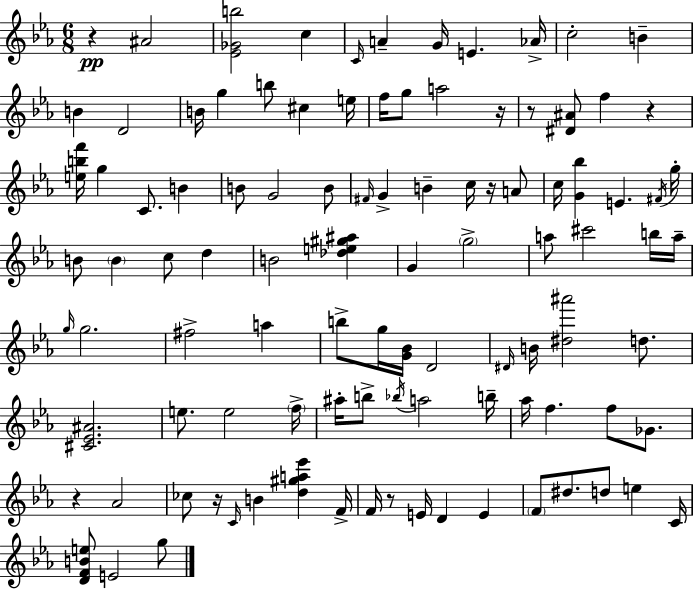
X:1
T:
M:6/8
L:1/8
K:Cm
!pp!z2 ^A4 | [E_G=b]4 c2 | {C/2} !tenuto!=A2 G/2 =E3 !accent!_A/2 | .c4 !tenuto!=B2 |
=B2 D4 | =B/2 g2 =b ^c2 =e/2 | f/2 g =a4 z/2 | z [^D^A] f2 z2 |
[=e=bf']/2 g2 C3/2 =B2 | =B G4 =B | {^F/2} !accent!G2 !tenuto!=B2 c/2 z/2 =A | c/2 [Gb]2 =E3 {/^F/2} .g/2 |
=B =B2 c d2 | =B4 [_d=e^g^a]2 | G2 !accent!g4 | =a ^c'4 =b/2 !tenuto!=a/2 |
{g/2} g6 | !accent!^f4 =a2 | !accent!=b g/2 [G_B]/2 D4 | {^D/2} =B/2 [^d^a']4 =d3/2 |
[^CE^A]6 | =e3/2 =e4 !accent!f/2 | .^a/2 !accent!=b {/_b/2} =a4 !tenuto!=b/2 | a/2 f3 f _G3/2 |
z2 A4 | _c z/2 {=C/2} =B2 [d^g=ae']2 !accent!F/2 | F/2 z =E/2 D2 =E2 | F ^d3/2 =d =e2 C/2 |
[DF=B=e] =E4 g |]